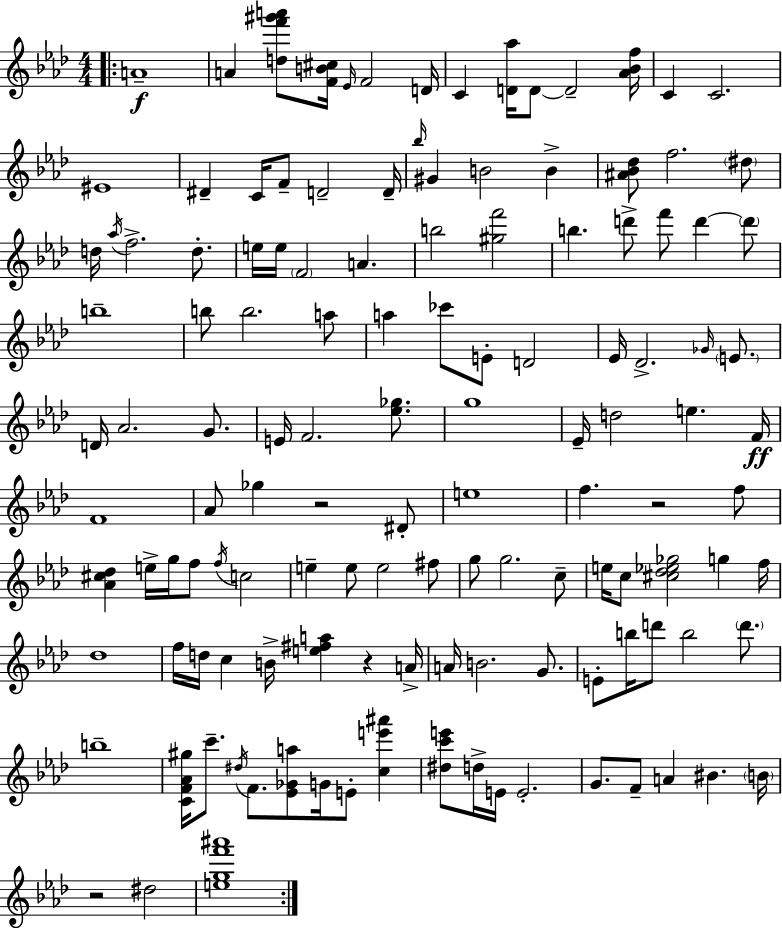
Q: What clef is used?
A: treble